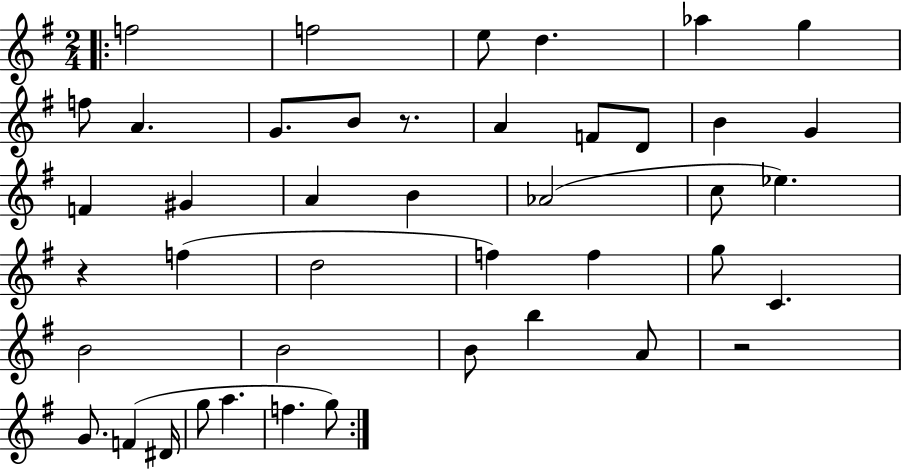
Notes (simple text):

F5/h F5/h E5/e D5/q. Ab5/q G5/q F5/e A4/q. G4/e. B4/e R/e. A4/q F4/e D4/e B4/q G4/q F4/q G#4/q A4/q B4/q Ab4/h C5/e Eb5/q. R/q F5/q D5/h F5/q F5/q G5/e C4/q. B4/h B4/h B4/e B5/q A4/e R/h G4/e. F4/q D#4/s G5/e A5/q. F5/q. G5/e